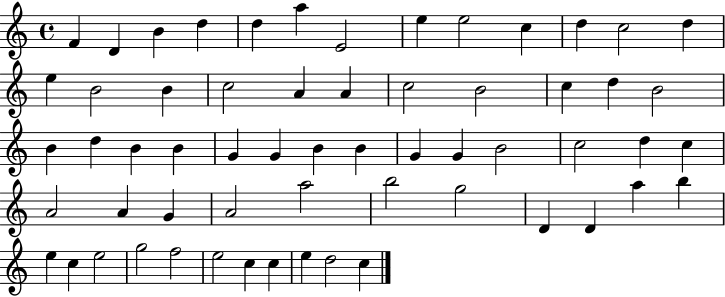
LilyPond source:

{
  \clef treble
  \time 4/4
  \defaultTimeSignature
  \key c \major
  f'4 d'4 b'4 d''4 | d''4 a''4 e'2 | e''4 e''2 c''4 | d''4 c''2 d''4 | \break e''4 b'2 b'4 | c''2 a'4 a'4 | c''2 b'2 | c''4 d''4 b'2 | \break b'4 d''4 b'4 b'4 | g'4 g'4 b'4 b'4 | g'4 g'4 b'2 | c''2 d''4 c''4 | \break a'2 a'4 g'4 | a'2 a''2 | b''2 g''2 | d'4 d'4 a''4 b''4 | \break e''4 c''4 e''2 | g''2 f''2 | e''2 c''4 c''4 | e''4 d''2 c''4 | \break \bar "|."
}